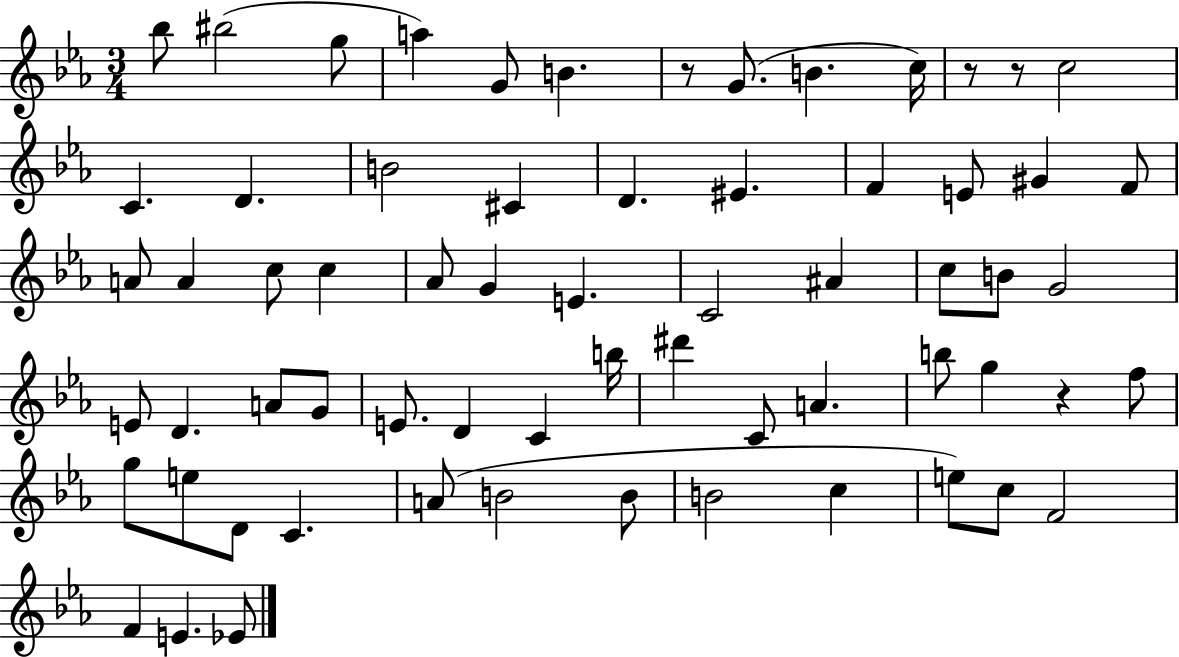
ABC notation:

X:1
T:
M:3/4
L:1/8
K:Eb
b (^b4 g | =a2) G =B3 | z (G3/2 =B3 c/2) | z z c4 |
C3 D3 | =B4 ^C2 | D3 ^E3 | F2 =E ^G2 F |
=A =A2 c c2 | A G2 =E3 | C4 ^A2 | c =B G4 |
=E D3 =A G | =E3/2 D2 C2 =b/2 | ^d'2 C =A3 | =b g2 z2 f |
g =e D C3 | (=A =B4 =B | =B4 c2 | =e) c F4 |
F2 =E3 _E |]